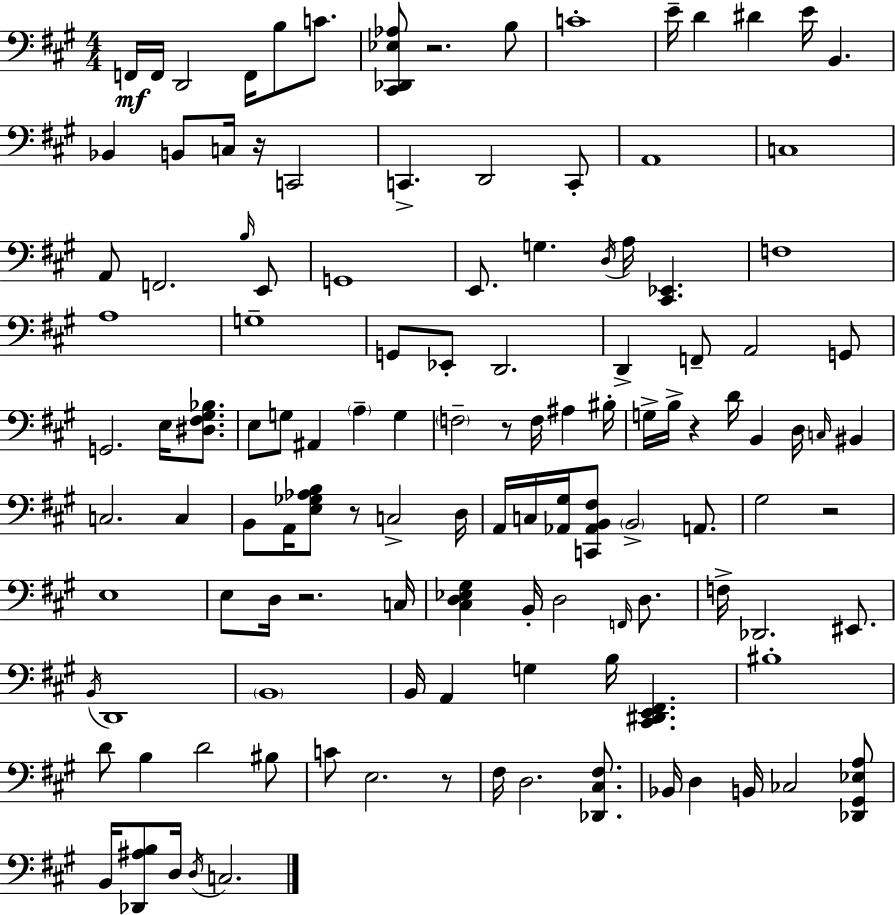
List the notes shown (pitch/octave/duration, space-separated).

F2/s F2/s D2/h F2/s B3/e C4/e. [C#2,Db2,Eb3,Ab3]/e R/h. B3/e C4/w E4/s D4/q D#4/q E4/s B2/q. Bb2/q B2/e C3/s R/s C2/h C2/q. D2/h C2/e A2/w C3/w A2/e F2/h. {B3/s} E2/e G2/w E2/e. G3/q. {D3/s} A3/s [C#2,Eb2]/q. F3/w A3/w G3/w G2/e Eb2/e D2/h. D2/q F2/e A2/h G2/e G2/h. E3/s [D#3,F#3,G#3,Bb3]/e. E3/e G3/e A#2/q A3/q G3/q F3/h R/e F3/s A#3/q B#3/s G3/s B3/s R/q D4/s B2/q D3/s {C3/s} B#2/q C3/h. C3/q B2/e A2/s [E3,Gb3,Ab3,B3]/e R/e C3/h D3/s A2/s C3/s [Ab2,G#3]/s [C2,Ab2,B2,F#3]/e B2/h A2/e. G#3/h R/h E3/w E3/e D3/s R/h. C3/s [C#3,D3,Eb3,G#3]/q B2/s D3/h {F2/s} D3/e. F3/s Db2/h. E#2/e. {B2/s} D2/w B2/w B2/s A2/q G3/q B3/s [C#2,D#2,E2,F#2]/q. B#3/w D4/e B3/q D4/h B#3/e C4/e E3/h. R/e F#3/s D3/h. [Db2,C#3,F#3]/e. Bb2/s D3/q B2/s Cb3/h [Db2,G#2,Eb3,A3]/e B2/s [Db2,A#3,B3]/e D3/s {D3/s} C3/h.